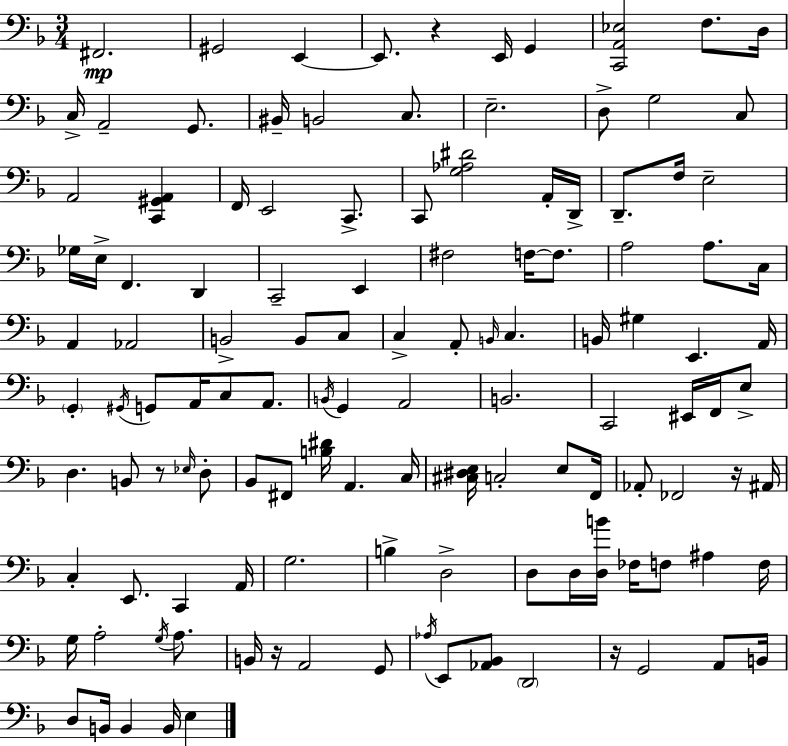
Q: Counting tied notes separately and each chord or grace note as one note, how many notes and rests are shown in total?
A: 124